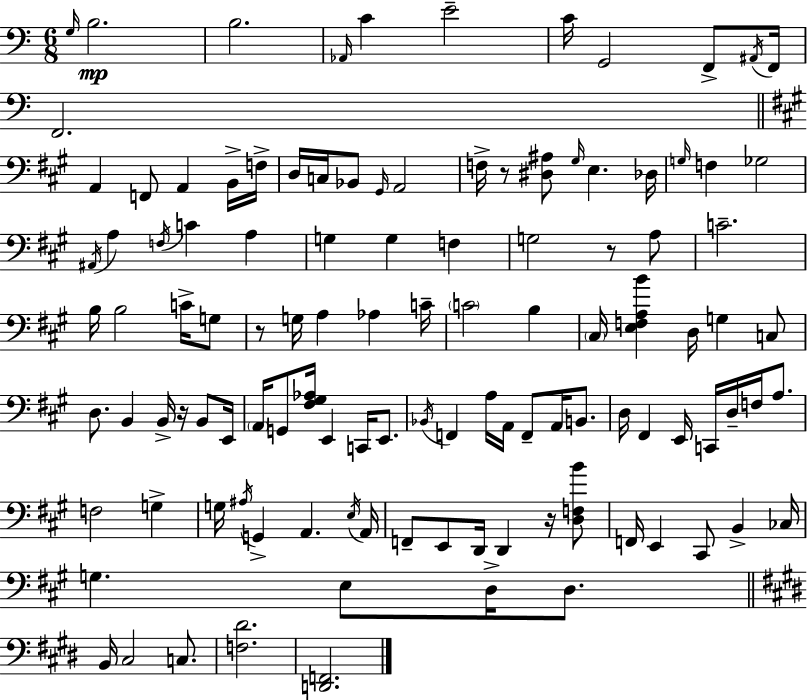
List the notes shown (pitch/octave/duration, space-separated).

{G3/s} B3/h. B3/h. {Ab2/s} C4/q E4/h C4/s G2/h F2/e {A#2/s} F2/s F2/h. A2/q F2/e A2/q B2/s F3/s D3/s C3/s Bb2/e {G#2/s} A2/h F3/s R/e [D#3,A#3]/e {G#3/s} E3/q. Db3/s {G3/s} F3/q Gb3/h {A#2/s} A3/q {F3/s} C4/q A3/q G3/q G3/q F3/q G3/h R/e A3/e C4/h. B3/s B3/h C4/s G3/e R/e G3/s A3/q Ab3/q C4/s C4/h B3/q C#3/s [E3,F3,A3,B4]/q D3/s G3/q C3/e D3/e. B2/q B2/s R/s B2/e E2/s A2/s G2/e [F#3,G#3,Ab3]/s E2/q C2/s E2/e. {Bb2/s} F2/q A3/s A2/s F2/e A2/s B2/e. D3/s F#2/q E2/s C2/s D3/s F3/s A3/e. F3/h G3/q G3/s {A#3/s} G2/q A2/q. {E3/s} A2/s F2/e E2/e D2/s D2/q R/s [D3,F3,B4]/e F2/s E2/q C#2/e B2/q Cb3/s G3/q. E3/e D3/s D3/e. B2/s C#3/h C3/e. [F3,D#4]/h. [D2,F2]/h.